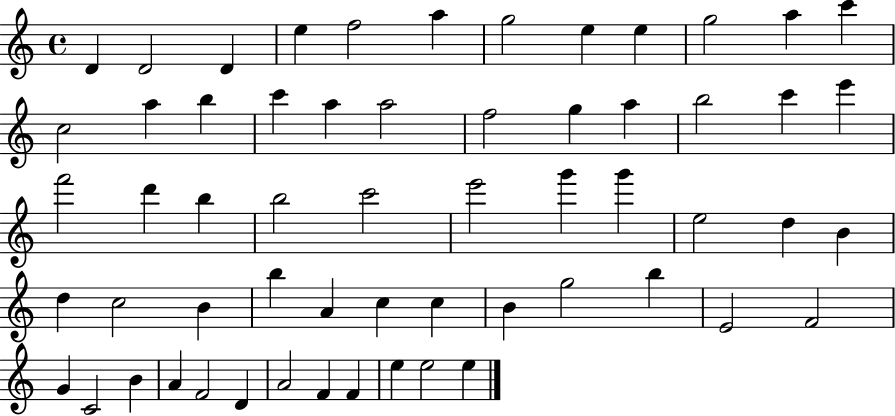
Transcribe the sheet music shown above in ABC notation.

X:1
T:
M:C
L:1/8
K:C
D2 D4 D2 | e2 f4 a2 | g4 e2 e2 | g4 a2 c'2 |
c4 a2 b2 | c'2 a2 a4 | f4 g2 a2 | b4 c'2 e'2 |
f'4 d'2 b2 | b4 c'4 | e'4 g'2 g'2 | e4 d2 B2 |
d2 c4 B2 | b2 A2 c2 c2 | B2 g4 b2 | E4 F4 |
G2 C4 B2 | A2 F4 D2 | A4 F2 F2 | e2 e4 e2 |]